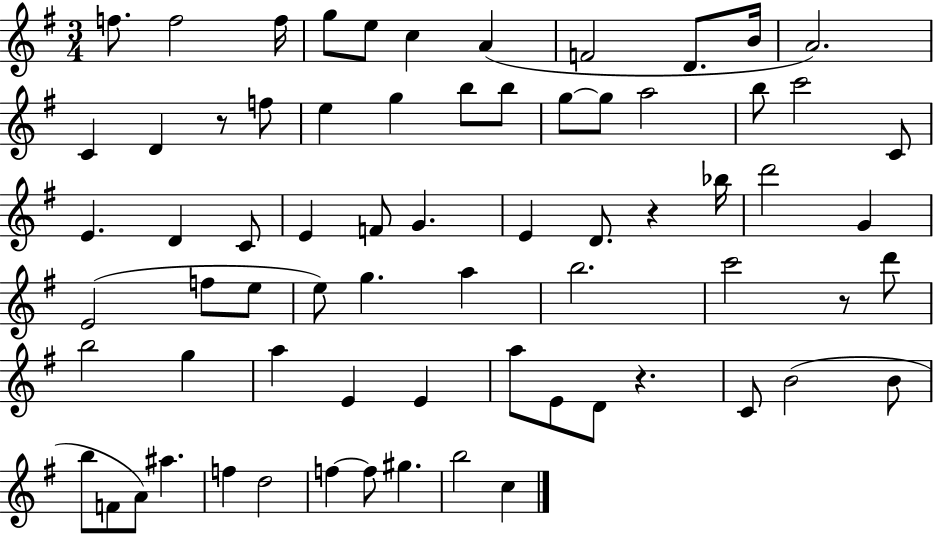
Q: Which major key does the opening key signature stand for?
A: G major